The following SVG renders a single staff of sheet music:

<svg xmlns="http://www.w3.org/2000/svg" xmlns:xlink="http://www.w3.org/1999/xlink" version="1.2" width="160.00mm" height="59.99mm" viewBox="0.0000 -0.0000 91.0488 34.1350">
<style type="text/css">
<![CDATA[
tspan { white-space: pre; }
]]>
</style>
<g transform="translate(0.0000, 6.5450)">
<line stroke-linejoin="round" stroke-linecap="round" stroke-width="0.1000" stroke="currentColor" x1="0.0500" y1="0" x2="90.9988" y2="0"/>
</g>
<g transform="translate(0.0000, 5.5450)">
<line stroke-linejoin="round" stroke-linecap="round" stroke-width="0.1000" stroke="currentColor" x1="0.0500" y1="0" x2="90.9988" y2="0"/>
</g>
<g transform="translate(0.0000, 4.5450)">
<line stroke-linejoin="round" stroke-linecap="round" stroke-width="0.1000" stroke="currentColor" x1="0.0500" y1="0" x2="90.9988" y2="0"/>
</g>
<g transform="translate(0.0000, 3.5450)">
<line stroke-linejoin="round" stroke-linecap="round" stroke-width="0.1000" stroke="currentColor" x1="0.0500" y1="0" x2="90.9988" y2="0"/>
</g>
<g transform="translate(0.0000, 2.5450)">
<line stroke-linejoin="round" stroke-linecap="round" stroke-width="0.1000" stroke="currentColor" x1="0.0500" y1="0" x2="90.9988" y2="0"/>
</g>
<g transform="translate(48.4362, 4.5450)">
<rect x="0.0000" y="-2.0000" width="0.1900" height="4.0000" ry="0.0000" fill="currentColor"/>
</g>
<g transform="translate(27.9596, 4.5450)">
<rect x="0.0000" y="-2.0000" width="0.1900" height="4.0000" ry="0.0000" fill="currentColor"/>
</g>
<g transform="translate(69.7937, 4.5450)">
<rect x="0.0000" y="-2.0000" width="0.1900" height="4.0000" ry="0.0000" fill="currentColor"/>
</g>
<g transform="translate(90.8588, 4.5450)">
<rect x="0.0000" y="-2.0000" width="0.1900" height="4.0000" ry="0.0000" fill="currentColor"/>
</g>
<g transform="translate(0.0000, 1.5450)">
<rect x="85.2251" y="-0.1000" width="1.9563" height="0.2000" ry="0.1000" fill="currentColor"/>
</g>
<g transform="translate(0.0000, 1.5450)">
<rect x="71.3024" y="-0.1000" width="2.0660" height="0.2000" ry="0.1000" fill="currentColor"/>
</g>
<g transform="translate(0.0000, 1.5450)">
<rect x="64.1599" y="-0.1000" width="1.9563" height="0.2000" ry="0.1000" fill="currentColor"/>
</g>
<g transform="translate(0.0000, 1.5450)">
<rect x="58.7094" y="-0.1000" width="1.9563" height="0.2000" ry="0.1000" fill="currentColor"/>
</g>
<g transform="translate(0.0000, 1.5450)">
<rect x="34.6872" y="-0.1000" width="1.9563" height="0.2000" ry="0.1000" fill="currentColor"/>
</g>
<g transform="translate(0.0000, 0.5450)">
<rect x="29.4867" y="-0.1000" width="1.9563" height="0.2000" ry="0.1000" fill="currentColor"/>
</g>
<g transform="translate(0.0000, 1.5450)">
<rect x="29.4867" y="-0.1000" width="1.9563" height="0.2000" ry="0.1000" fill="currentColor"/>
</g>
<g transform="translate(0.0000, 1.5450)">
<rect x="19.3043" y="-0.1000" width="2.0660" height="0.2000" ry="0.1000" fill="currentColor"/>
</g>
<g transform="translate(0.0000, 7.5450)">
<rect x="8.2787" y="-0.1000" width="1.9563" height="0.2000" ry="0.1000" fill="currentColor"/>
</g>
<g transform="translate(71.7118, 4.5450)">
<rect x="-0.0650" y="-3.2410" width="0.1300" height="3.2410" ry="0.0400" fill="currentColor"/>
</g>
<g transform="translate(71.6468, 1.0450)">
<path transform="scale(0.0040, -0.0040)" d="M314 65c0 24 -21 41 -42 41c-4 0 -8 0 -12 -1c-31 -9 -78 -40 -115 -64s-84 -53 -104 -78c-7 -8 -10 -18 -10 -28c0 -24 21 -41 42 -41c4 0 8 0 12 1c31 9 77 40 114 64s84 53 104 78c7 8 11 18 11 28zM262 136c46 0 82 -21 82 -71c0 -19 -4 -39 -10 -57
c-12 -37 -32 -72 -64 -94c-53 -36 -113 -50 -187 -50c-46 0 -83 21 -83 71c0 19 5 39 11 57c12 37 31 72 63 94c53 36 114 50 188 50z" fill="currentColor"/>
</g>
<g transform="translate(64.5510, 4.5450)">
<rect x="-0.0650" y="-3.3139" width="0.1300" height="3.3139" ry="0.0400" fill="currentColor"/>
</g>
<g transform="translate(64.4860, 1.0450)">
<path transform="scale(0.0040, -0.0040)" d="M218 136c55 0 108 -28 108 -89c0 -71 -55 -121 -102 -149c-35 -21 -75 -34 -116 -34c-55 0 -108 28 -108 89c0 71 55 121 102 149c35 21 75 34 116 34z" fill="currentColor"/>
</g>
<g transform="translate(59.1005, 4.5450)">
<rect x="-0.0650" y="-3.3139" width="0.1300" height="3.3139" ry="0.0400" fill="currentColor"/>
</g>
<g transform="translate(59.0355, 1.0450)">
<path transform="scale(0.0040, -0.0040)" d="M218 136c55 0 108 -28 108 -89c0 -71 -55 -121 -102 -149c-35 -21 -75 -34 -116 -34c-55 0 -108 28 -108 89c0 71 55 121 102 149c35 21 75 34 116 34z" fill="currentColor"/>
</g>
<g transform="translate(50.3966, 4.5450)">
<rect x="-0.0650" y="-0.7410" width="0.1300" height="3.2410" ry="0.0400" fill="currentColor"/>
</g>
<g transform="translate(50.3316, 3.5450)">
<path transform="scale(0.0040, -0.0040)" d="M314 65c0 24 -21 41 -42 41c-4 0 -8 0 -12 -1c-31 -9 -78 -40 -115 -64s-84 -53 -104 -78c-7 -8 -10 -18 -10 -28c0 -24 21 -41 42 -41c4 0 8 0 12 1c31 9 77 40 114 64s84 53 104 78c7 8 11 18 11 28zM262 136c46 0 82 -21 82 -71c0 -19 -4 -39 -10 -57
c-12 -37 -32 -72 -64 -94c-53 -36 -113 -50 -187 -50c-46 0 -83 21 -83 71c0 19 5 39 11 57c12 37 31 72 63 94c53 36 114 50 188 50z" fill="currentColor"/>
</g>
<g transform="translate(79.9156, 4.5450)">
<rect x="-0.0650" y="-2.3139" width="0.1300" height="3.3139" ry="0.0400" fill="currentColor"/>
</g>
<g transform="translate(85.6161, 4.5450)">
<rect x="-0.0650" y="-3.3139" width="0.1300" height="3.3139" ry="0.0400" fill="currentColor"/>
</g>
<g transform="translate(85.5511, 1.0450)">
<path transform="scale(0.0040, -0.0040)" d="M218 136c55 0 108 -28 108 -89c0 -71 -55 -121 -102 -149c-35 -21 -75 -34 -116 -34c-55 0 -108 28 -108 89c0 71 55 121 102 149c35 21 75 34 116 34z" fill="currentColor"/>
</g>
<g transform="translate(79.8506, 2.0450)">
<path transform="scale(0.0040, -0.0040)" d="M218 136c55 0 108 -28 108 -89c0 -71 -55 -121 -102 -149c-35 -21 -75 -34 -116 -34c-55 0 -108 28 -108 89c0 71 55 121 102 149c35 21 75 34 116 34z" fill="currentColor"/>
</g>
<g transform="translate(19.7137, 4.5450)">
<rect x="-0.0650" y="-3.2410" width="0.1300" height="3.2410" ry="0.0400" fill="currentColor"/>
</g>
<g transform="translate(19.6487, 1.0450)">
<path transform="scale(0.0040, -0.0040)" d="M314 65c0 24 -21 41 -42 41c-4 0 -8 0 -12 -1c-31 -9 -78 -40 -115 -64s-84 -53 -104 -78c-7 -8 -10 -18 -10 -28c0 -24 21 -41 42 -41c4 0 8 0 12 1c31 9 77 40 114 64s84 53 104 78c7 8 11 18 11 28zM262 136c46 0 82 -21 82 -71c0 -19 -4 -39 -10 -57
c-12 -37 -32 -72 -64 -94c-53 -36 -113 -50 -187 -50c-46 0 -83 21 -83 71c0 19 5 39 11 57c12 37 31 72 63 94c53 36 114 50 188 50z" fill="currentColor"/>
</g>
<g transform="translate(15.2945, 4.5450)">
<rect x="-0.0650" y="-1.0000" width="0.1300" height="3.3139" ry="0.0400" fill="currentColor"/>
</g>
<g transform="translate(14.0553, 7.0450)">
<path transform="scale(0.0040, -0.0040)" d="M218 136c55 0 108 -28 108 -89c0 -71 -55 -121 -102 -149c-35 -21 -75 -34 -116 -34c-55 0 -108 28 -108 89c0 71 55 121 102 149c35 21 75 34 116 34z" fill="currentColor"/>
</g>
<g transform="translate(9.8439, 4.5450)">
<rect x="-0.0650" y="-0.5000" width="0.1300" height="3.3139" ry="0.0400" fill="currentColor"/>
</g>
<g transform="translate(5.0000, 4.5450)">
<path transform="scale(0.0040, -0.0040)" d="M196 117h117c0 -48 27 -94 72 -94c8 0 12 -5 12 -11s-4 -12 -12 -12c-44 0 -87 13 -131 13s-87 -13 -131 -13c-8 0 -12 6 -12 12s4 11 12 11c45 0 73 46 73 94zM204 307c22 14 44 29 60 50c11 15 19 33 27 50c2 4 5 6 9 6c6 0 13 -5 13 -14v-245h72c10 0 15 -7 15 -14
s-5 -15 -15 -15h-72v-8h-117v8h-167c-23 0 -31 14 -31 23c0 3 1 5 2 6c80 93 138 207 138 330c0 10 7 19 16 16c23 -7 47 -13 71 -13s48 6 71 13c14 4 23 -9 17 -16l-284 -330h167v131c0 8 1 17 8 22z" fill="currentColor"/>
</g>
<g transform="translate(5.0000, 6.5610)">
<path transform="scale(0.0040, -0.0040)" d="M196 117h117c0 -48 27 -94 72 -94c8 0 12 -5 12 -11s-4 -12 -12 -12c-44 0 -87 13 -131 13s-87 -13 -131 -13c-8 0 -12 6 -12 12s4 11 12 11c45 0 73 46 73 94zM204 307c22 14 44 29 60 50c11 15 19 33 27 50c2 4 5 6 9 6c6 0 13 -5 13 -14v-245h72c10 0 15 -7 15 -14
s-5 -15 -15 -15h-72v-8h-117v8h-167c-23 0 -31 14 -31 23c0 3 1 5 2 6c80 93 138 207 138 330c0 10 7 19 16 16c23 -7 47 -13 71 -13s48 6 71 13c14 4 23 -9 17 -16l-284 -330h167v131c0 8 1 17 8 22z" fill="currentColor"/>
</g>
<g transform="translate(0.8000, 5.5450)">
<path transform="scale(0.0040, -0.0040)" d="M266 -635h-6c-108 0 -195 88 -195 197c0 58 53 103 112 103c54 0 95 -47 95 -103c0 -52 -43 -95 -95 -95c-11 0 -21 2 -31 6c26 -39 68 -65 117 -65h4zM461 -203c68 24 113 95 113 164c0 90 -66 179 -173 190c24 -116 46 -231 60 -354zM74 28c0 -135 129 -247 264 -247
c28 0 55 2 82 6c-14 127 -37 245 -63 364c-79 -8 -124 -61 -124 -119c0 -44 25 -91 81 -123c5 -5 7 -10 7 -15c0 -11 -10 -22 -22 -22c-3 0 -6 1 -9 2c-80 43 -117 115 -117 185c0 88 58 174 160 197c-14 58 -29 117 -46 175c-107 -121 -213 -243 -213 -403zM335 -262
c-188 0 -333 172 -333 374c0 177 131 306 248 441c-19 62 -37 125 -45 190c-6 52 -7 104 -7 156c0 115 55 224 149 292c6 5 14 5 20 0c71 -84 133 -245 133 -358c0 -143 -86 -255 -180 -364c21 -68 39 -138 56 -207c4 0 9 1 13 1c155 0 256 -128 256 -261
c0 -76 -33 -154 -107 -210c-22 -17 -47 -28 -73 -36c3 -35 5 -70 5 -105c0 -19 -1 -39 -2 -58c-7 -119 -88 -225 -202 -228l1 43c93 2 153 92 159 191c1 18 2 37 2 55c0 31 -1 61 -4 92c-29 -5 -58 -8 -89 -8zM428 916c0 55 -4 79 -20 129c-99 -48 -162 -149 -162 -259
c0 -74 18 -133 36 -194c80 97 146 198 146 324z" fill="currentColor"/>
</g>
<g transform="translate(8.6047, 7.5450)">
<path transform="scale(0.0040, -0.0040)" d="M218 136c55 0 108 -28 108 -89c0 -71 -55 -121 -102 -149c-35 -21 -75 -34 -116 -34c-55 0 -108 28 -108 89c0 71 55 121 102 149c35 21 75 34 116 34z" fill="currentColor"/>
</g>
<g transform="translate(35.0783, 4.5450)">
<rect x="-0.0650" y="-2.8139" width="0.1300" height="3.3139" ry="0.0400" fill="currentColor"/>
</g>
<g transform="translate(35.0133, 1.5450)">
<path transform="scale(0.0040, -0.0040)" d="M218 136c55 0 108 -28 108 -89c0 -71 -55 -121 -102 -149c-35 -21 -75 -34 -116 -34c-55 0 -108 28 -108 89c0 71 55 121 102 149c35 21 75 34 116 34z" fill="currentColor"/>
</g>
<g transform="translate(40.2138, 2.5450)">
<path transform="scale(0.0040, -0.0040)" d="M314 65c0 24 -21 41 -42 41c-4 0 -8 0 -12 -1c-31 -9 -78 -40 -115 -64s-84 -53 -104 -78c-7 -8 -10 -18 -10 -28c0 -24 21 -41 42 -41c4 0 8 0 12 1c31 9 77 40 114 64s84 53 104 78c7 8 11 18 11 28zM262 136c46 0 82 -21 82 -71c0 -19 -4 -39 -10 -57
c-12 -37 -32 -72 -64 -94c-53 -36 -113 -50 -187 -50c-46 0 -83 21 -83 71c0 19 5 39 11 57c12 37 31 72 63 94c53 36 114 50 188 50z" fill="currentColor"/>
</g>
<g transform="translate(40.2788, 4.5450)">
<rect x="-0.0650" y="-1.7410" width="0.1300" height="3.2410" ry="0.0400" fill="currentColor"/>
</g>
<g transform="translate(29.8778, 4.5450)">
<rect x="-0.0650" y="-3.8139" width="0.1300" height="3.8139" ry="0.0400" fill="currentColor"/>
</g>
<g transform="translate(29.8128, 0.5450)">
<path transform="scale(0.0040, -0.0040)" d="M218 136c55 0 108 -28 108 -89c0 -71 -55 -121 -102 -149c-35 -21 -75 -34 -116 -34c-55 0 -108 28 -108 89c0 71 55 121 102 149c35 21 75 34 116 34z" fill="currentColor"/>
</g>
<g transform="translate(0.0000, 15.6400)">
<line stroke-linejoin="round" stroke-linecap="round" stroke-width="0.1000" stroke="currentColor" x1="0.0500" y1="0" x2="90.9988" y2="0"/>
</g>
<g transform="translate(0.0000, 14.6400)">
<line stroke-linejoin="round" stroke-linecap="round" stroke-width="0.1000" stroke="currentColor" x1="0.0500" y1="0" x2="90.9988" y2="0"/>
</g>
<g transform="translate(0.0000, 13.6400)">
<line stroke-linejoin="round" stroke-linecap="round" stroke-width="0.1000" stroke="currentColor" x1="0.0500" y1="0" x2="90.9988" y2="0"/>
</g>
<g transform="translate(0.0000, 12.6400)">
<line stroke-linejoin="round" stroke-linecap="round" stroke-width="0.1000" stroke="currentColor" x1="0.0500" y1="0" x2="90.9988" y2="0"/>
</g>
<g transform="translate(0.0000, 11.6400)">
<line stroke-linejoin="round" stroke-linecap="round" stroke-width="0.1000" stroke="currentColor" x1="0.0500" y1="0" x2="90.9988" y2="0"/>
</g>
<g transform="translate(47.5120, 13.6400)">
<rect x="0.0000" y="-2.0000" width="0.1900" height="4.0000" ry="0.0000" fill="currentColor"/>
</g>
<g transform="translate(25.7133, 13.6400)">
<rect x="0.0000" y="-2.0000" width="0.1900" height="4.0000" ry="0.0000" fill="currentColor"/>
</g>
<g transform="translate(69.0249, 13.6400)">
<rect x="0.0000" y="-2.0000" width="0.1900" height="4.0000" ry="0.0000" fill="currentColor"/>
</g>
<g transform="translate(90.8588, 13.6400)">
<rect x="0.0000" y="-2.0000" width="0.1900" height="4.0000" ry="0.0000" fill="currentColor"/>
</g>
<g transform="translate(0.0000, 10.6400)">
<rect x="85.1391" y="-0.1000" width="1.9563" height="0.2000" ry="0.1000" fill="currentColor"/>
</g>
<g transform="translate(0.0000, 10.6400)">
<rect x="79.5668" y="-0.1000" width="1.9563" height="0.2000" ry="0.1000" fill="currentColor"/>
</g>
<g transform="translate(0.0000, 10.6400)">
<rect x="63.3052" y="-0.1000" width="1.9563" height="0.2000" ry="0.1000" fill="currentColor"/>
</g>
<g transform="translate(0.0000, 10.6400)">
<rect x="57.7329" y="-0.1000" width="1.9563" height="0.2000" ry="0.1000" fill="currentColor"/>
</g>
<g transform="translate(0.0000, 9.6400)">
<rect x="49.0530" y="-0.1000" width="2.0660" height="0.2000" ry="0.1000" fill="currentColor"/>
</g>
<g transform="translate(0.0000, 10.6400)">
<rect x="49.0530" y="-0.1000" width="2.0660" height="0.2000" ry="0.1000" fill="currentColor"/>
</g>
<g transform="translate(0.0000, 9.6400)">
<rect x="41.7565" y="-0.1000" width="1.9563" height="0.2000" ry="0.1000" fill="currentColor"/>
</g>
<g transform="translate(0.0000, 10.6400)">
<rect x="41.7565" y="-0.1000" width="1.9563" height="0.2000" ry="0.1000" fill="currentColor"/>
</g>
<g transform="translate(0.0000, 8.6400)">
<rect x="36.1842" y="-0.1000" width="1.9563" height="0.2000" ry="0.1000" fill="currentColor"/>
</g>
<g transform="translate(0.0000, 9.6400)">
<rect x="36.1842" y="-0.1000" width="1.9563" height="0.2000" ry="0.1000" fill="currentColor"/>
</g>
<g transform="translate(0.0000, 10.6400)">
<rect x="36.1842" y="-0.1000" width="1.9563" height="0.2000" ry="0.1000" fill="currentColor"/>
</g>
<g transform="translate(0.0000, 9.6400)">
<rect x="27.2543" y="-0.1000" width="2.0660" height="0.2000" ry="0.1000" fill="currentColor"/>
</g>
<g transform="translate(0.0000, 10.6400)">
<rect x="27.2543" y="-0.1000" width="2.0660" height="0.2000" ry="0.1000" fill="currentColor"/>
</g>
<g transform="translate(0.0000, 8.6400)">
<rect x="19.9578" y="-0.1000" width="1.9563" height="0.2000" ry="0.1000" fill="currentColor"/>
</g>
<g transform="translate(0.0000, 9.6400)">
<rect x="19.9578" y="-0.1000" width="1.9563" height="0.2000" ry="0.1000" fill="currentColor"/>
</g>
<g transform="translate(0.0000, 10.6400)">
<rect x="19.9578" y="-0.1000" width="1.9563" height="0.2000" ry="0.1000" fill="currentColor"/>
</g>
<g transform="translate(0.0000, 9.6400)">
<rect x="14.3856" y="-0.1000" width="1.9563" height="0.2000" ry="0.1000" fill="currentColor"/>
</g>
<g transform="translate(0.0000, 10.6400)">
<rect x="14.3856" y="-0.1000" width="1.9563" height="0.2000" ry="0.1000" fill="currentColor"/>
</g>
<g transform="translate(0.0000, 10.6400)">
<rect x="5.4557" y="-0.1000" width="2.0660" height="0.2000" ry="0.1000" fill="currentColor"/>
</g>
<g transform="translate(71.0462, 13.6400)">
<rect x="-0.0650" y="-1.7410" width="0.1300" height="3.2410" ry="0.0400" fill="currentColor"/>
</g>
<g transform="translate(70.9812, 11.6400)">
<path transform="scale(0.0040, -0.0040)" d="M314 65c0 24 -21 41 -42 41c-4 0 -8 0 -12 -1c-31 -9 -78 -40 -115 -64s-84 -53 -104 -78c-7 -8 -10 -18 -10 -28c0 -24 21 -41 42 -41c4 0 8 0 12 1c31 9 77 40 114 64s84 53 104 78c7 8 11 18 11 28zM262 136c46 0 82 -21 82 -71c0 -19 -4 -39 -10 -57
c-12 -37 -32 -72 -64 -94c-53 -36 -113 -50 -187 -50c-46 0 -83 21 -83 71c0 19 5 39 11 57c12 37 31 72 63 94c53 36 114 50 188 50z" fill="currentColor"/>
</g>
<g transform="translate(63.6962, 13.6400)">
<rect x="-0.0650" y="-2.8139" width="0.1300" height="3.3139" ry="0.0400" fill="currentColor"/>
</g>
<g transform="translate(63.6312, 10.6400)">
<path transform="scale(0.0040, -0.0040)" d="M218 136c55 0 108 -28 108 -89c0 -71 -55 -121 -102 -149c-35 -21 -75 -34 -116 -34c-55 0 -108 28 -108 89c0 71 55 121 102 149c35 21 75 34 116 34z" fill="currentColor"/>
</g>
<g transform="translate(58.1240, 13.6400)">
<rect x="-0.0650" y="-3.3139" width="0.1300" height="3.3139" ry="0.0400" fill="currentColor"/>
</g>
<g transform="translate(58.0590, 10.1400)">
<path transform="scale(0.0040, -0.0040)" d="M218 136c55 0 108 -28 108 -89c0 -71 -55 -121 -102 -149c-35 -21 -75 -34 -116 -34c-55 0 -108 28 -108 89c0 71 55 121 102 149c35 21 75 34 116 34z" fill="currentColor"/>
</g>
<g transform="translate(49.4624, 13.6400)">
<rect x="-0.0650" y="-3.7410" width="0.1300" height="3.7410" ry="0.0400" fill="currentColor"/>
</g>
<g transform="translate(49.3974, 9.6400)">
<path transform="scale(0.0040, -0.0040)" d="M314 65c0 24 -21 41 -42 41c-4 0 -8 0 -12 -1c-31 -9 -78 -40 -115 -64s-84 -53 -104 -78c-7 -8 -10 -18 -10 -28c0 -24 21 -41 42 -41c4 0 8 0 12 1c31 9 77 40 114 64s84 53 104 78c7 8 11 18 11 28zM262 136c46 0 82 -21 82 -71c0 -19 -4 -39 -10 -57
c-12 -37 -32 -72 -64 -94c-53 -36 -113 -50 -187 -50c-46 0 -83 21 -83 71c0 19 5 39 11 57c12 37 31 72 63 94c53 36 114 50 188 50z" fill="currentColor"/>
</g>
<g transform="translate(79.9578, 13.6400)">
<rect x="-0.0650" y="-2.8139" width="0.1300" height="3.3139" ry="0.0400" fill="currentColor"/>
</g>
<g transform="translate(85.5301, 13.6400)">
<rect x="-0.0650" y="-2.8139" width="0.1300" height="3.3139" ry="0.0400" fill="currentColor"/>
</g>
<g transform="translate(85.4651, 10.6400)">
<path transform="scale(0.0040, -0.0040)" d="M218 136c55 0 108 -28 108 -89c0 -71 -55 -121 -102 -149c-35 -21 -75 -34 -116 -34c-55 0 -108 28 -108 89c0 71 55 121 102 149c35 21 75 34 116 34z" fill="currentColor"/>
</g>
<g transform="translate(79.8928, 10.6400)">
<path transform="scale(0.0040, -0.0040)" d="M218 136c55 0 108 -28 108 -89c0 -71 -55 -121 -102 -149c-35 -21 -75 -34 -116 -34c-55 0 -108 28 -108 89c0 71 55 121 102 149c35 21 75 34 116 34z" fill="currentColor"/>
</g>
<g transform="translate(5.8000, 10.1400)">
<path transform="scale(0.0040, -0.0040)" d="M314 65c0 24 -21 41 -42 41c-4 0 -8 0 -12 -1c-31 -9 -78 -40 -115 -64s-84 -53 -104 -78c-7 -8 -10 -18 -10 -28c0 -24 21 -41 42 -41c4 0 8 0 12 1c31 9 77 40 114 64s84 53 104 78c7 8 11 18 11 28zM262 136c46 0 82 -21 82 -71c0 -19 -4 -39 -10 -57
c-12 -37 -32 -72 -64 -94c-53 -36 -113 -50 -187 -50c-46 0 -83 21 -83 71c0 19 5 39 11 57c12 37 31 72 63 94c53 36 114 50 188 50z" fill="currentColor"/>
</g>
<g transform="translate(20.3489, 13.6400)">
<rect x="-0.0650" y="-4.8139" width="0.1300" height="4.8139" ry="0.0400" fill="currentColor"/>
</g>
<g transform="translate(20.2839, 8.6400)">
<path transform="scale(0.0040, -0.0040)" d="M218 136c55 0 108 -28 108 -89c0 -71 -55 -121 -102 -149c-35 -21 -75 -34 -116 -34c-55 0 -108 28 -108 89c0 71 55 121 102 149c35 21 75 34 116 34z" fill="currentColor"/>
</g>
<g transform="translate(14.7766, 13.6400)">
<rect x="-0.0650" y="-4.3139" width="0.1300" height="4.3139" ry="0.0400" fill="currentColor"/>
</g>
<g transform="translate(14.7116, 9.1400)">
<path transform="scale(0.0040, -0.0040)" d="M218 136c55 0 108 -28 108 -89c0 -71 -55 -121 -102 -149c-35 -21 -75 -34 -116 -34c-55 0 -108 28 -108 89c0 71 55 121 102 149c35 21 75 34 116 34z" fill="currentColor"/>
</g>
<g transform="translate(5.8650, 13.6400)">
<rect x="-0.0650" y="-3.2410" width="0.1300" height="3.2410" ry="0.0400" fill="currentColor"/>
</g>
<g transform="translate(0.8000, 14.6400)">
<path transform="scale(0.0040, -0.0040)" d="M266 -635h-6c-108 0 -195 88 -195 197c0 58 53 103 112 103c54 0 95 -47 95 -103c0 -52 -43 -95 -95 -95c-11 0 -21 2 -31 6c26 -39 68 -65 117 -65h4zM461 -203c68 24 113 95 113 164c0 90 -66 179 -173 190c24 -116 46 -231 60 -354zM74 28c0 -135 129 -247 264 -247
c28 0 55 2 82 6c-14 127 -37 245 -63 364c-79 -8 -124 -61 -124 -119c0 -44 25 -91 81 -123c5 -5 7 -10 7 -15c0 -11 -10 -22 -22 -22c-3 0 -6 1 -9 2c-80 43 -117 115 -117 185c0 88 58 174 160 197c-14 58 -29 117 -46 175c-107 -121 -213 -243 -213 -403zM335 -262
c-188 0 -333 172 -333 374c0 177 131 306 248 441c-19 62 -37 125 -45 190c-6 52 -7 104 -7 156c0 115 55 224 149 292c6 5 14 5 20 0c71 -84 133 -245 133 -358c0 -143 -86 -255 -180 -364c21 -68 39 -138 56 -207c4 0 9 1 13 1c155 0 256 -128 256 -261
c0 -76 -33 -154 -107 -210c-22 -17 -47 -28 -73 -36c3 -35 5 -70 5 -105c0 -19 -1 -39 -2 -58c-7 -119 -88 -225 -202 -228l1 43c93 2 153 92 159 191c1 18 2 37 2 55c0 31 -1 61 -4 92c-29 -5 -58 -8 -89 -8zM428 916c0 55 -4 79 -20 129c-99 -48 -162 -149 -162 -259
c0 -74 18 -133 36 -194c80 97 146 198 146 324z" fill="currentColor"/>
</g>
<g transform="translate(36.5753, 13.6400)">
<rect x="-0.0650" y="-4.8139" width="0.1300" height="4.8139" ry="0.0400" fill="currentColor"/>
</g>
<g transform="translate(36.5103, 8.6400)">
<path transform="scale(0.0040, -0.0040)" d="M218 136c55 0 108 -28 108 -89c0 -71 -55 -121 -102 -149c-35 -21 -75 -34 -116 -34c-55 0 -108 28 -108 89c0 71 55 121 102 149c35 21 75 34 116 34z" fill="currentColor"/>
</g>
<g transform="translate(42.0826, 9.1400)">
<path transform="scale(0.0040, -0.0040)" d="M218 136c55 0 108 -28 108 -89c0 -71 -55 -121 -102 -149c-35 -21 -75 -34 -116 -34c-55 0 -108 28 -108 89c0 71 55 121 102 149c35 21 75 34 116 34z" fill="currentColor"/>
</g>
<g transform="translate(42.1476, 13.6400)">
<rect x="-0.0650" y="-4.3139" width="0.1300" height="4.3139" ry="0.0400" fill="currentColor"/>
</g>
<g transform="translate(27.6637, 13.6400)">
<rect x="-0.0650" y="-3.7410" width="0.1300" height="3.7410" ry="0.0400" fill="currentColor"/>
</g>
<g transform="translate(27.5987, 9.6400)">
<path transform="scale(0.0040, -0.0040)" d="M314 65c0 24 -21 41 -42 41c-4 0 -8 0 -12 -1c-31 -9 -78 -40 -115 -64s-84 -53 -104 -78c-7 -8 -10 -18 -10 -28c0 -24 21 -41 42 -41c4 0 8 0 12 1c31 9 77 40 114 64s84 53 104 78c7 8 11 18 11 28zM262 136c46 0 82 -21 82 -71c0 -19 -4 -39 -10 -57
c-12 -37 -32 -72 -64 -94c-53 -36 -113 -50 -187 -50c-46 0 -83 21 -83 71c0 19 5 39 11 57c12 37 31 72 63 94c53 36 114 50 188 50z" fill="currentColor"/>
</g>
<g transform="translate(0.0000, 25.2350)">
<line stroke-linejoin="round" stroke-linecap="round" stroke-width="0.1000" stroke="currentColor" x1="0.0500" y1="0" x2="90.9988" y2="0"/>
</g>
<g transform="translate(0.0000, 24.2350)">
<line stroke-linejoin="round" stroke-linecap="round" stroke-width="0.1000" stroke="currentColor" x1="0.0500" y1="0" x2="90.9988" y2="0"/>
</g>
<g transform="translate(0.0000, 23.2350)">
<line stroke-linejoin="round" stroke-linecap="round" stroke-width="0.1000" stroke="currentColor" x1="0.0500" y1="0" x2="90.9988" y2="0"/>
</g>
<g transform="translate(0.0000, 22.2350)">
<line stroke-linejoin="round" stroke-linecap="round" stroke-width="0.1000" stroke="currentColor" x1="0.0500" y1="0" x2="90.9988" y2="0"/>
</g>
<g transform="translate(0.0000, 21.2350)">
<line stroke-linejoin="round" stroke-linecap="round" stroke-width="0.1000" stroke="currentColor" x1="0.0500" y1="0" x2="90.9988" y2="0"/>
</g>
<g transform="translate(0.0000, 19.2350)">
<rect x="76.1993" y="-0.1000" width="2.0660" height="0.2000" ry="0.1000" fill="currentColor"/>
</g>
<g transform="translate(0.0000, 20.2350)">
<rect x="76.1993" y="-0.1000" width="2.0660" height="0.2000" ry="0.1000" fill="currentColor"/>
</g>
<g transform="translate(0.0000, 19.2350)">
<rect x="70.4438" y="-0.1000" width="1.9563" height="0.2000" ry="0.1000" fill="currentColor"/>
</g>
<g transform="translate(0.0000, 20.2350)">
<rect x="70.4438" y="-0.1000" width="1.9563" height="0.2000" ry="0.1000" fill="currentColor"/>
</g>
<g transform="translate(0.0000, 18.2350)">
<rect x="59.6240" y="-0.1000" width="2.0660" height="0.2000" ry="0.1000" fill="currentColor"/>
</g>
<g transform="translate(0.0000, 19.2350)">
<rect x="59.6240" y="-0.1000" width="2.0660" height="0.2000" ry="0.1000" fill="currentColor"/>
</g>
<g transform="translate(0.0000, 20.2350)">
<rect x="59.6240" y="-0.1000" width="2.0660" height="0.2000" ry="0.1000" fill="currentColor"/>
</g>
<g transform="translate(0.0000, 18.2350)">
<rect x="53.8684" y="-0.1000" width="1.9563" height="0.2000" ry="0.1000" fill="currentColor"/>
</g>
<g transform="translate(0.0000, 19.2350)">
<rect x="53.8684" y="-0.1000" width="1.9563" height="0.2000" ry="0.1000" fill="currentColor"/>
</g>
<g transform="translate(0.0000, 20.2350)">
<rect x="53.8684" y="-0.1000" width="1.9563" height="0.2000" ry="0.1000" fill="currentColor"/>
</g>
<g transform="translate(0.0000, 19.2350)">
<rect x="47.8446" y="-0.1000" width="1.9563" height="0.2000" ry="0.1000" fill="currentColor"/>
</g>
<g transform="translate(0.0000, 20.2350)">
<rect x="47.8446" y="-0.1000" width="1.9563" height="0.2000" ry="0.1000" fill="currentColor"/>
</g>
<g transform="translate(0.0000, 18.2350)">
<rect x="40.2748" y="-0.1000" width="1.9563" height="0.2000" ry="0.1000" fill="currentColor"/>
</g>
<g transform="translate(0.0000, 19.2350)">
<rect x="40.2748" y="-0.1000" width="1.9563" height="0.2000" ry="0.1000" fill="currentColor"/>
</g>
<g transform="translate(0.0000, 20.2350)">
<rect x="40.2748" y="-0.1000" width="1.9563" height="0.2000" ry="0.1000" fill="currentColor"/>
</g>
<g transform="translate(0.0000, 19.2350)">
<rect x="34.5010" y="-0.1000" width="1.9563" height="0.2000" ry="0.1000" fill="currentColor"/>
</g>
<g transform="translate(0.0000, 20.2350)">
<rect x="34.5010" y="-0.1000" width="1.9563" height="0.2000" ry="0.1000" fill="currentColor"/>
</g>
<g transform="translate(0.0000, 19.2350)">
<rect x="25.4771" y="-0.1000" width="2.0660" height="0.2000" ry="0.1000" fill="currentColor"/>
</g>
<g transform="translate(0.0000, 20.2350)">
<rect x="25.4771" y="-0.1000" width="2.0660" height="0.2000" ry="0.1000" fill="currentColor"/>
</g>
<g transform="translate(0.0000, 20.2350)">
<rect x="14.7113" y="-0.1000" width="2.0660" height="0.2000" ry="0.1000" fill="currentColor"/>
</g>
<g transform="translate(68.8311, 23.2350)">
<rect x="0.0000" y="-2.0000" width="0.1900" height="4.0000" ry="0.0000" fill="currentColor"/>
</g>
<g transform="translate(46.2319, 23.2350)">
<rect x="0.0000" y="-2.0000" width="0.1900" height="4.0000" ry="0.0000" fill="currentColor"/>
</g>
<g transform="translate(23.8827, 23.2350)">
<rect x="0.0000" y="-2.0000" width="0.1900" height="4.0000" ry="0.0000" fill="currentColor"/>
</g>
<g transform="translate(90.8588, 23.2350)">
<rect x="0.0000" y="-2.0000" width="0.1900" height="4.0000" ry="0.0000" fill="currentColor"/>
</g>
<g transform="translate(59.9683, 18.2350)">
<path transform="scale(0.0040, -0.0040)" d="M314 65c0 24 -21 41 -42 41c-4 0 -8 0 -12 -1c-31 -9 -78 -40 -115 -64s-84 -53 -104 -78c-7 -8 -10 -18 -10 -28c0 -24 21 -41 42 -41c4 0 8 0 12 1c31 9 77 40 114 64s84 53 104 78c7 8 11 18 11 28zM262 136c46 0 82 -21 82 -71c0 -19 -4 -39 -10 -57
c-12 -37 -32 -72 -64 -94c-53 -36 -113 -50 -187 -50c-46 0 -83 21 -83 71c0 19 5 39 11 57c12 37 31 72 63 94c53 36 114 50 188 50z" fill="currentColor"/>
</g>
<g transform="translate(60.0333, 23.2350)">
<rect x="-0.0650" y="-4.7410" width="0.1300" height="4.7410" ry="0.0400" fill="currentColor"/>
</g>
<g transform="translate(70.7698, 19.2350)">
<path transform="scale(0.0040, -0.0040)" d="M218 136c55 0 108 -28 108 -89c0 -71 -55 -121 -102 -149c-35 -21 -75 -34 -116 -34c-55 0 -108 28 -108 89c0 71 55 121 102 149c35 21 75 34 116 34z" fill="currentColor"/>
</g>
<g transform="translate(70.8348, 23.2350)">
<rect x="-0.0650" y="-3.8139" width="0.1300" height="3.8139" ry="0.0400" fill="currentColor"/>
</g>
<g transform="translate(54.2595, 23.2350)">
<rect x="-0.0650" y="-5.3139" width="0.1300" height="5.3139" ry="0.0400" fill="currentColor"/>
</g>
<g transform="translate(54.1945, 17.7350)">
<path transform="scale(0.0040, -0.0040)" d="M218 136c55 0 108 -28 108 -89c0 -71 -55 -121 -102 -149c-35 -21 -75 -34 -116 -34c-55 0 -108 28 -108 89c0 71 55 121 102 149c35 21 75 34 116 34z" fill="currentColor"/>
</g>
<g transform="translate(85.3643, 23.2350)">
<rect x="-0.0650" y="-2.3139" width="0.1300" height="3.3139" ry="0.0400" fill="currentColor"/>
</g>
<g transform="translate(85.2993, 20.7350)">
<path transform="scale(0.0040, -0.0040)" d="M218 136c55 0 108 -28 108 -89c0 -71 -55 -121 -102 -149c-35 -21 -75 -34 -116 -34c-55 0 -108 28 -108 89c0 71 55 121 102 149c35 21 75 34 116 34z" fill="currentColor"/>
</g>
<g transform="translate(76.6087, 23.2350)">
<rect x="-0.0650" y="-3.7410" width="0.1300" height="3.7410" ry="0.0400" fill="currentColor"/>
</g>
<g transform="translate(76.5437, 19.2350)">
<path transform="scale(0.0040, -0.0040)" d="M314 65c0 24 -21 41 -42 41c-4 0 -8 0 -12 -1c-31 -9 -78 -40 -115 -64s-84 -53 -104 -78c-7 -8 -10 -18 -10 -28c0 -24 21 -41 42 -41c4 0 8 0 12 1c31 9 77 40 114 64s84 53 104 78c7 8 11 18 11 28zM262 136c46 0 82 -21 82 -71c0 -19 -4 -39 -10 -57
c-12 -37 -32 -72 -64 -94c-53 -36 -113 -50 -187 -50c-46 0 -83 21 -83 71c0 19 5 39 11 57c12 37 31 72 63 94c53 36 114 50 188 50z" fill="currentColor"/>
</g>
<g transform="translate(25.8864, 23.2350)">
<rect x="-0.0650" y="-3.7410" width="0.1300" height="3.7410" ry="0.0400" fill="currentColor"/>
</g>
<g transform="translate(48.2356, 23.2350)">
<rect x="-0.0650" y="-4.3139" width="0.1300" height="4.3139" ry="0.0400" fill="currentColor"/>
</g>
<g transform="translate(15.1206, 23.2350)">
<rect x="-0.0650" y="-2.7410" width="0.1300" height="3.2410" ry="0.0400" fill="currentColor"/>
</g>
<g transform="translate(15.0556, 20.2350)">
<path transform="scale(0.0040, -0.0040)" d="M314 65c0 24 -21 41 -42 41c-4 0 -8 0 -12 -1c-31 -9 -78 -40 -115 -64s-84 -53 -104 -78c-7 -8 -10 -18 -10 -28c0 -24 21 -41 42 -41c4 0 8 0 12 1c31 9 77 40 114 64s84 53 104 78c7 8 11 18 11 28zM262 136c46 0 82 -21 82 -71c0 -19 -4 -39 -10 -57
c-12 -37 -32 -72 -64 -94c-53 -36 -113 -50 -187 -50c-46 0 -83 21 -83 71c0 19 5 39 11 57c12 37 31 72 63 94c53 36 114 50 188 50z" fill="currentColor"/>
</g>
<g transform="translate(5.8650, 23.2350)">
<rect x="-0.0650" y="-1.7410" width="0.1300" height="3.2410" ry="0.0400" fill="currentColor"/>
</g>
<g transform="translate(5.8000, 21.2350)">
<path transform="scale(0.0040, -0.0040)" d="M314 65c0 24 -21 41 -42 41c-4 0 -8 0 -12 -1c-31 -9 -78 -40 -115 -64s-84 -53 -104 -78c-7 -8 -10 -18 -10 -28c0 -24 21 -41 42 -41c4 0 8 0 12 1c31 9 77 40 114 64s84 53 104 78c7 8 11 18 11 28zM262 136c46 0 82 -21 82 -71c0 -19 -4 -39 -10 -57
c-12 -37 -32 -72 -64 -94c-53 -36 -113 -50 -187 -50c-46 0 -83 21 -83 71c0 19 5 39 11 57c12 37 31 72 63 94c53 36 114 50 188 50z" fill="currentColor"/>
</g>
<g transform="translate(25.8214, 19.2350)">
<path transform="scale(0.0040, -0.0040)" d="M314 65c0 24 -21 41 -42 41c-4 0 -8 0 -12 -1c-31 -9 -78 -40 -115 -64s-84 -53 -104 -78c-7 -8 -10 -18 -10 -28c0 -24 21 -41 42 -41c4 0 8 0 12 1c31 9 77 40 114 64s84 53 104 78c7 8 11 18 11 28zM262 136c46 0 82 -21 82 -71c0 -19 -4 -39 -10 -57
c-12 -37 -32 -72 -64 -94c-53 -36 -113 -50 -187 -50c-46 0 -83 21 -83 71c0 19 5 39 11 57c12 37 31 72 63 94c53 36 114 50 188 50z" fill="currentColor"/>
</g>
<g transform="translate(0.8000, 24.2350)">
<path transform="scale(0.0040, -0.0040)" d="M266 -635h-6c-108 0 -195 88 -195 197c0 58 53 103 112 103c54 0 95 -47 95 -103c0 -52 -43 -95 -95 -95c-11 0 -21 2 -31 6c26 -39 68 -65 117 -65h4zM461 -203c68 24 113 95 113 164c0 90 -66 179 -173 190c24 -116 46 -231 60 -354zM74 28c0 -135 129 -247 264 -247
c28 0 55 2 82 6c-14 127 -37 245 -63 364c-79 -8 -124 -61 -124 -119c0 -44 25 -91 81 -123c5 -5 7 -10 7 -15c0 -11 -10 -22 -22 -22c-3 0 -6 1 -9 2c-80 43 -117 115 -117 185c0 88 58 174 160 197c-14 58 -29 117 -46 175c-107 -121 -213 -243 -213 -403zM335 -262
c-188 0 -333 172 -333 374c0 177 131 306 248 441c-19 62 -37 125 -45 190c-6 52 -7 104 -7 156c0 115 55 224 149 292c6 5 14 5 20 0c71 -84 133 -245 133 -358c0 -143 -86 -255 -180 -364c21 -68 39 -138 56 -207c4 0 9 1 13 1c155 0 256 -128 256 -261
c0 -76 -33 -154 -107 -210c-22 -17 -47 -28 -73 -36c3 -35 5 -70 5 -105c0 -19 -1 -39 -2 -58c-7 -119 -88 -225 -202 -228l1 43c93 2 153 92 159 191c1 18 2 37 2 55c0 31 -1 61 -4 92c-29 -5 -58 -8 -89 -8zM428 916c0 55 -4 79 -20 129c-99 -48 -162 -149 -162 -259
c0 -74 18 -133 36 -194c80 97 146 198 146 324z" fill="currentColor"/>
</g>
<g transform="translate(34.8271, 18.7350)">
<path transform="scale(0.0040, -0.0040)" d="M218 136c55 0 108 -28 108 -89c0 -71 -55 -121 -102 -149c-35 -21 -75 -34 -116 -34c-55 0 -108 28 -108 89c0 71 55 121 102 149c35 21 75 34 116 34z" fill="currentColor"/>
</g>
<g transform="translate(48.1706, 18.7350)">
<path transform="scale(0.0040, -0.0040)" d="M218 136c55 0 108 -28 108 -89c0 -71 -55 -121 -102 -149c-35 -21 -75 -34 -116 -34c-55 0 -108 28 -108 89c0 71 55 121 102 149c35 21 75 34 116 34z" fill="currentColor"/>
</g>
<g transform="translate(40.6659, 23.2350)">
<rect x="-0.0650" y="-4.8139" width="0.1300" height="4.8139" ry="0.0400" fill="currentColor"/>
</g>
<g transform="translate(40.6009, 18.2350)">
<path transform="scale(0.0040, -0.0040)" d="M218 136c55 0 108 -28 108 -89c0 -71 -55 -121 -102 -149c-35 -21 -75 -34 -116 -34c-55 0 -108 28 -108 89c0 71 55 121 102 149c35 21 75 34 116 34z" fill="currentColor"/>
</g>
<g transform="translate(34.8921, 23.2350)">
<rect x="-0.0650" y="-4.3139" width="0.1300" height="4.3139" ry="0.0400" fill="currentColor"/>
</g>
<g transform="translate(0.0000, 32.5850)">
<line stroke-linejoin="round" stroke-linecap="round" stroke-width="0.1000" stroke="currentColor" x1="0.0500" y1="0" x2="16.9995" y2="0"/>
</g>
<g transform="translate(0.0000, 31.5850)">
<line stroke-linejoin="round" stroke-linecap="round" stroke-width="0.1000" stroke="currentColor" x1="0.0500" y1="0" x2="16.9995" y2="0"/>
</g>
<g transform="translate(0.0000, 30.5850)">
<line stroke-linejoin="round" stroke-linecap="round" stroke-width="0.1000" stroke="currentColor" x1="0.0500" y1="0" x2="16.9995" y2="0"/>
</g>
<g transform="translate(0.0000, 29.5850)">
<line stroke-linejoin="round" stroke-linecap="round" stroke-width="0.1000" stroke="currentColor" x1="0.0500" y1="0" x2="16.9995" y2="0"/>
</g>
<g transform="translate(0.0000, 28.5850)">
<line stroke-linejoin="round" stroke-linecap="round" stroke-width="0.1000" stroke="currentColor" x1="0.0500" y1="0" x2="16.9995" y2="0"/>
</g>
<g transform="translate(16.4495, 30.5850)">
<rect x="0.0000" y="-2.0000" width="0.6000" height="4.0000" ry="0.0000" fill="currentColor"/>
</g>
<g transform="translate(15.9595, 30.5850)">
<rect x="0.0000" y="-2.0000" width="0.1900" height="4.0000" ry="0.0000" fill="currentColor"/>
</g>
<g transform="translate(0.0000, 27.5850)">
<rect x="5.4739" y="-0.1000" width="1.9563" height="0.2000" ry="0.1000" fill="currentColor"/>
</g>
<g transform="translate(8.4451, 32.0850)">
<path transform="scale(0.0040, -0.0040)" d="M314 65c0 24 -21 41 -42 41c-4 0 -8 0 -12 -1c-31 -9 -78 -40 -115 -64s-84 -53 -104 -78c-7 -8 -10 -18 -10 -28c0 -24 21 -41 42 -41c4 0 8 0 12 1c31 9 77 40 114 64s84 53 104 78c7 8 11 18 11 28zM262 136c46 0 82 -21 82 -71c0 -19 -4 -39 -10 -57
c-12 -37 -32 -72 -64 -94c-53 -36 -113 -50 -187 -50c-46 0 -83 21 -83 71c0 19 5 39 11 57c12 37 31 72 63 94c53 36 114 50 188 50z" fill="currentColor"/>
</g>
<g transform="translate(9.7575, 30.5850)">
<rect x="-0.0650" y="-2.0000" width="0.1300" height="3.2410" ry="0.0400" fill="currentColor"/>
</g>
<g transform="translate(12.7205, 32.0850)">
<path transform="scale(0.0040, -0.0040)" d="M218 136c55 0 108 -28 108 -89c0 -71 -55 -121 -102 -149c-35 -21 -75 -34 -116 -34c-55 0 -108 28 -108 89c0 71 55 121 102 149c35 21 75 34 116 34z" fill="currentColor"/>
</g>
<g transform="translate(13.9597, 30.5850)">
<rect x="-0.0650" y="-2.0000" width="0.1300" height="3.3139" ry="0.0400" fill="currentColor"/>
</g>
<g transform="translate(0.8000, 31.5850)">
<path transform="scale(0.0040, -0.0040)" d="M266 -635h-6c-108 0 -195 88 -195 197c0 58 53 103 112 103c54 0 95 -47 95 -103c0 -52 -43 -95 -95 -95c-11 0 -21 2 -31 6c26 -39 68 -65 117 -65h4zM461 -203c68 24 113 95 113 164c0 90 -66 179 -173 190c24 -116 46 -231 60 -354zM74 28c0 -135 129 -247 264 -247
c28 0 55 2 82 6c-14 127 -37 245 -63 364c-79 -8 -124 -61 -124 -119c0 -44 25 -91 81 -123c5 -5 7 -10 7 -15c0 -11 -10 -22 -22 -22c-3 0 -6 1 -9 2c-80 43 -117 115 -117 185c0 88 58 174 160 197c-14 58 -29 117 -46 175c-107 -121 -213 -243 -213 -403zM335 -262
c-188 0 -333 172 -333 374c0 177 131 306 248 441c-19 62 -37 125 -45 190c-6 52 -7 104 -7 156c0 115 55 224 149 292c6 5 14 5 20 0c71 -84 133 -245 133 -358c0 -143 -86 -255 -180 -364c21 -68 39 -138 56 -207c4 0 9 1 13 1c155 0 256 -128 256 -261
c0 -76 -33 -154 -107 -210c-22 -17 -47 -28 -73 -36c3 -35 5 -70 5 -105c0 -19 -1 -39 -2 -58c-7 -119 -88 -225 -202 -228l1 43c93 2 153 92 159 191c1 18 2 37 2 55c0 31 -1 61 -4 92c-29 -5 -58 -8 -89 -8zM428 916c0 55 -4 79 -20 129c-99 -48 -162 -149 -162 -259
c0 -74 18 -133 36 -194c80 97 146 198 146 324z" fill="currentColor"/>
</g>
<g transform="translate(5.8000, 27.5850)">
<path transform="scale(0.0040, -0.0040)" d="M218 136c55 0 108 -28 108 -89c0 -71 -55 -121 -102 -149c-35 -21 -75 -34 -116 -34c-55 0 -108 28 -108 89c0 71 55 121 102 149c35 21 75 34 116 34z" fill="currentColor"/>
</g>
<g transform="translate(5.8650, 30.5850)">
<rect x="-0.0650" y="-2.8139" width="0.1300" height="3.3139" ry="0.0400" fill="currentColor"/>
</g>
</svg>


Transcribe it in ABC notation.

X:1
T:
M:4/4
L:1/8
K:C
C2 D2 b4 | c'2 a2 f4 | d4 b2 b2 | b4 g2 b2 |
b4 d'2 e'2 | c'4 e'2 d'2 | c'4 b2 a2 | f4 a2 a2 |
f4 a4 | c'4 d'2 e'2 | d'2 f'2 e'4 | c'2 c'4 g2 |
a2 F4 F2 |]